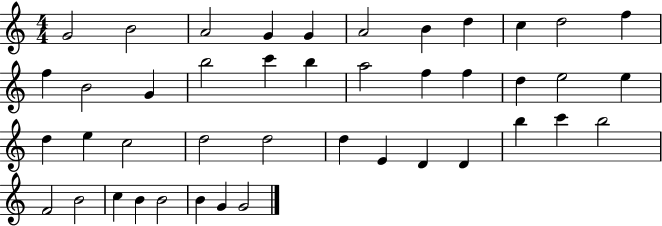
G4/h B4/h A4/h G4/q G4/q A4/h B4/q D5/q C5/q D5/h F5/q F5/q B4/h G4/q B5/h C6/q B5/q A5/h F5/q F5/q D5/q E5/h E5/q D5/q E5/q C5/h D5/h D5/h D5/q E4/q D4/q D4/q B5/q C6/q B5/h F4/h B4/h C5/q B4/q B4/h B4/q G4/q G4/h